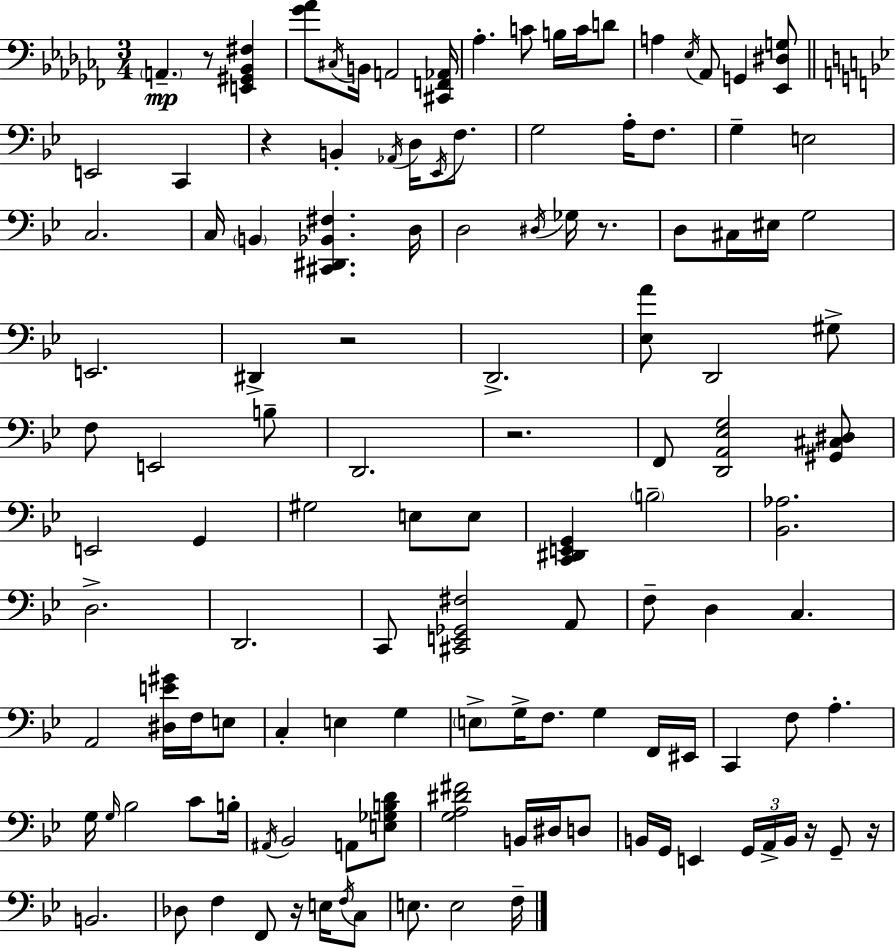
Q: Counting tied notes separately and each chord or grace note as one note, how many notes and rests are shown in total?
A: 124